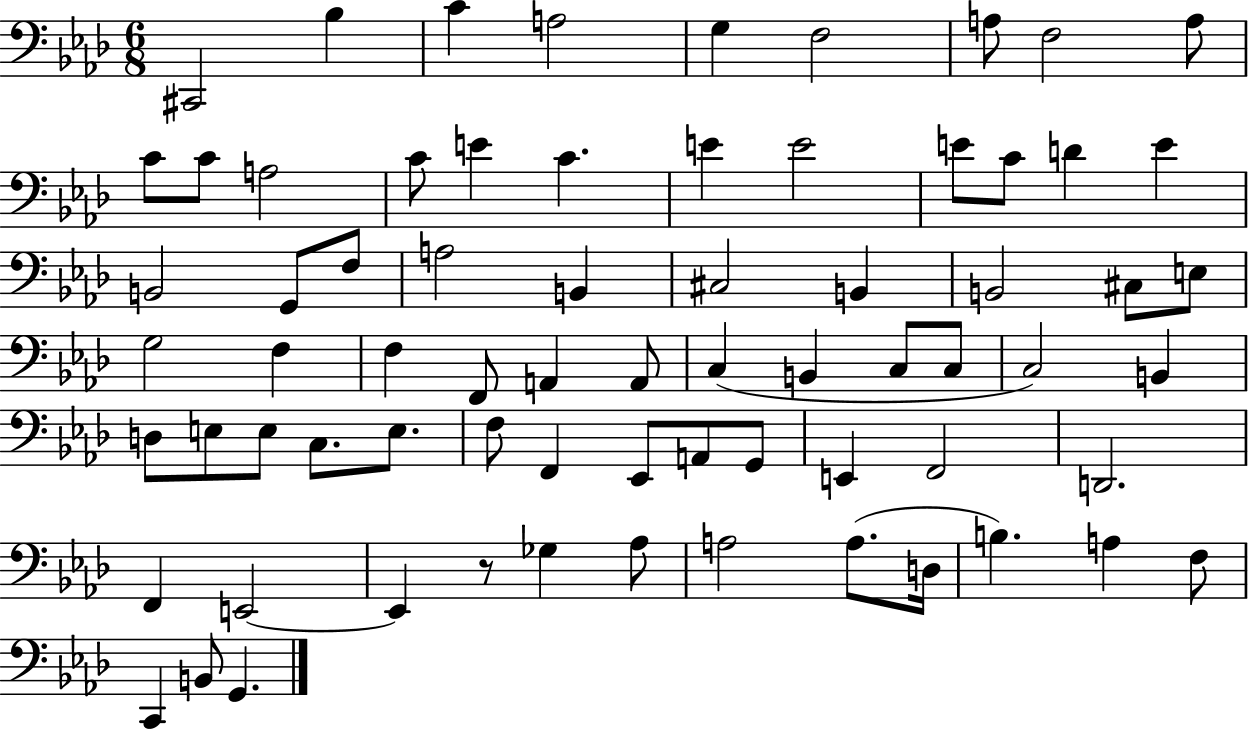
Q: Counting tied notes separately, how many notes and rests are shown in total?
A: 71